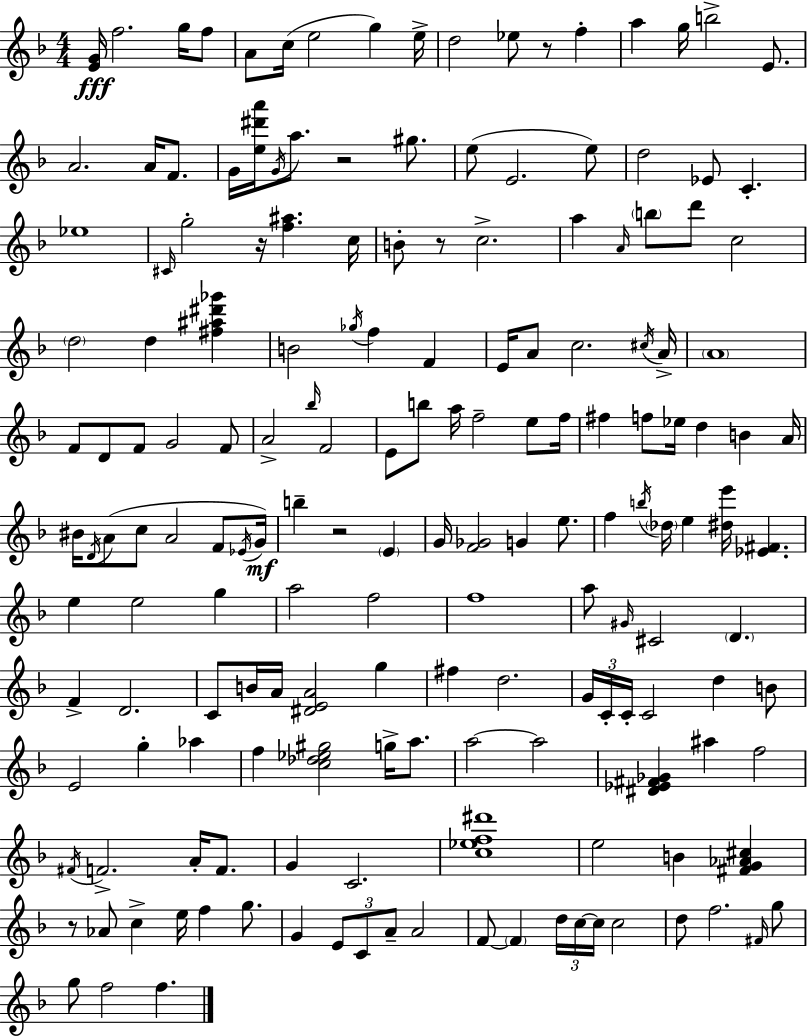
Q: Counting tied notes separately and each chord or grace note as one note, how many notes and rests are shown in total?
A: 171